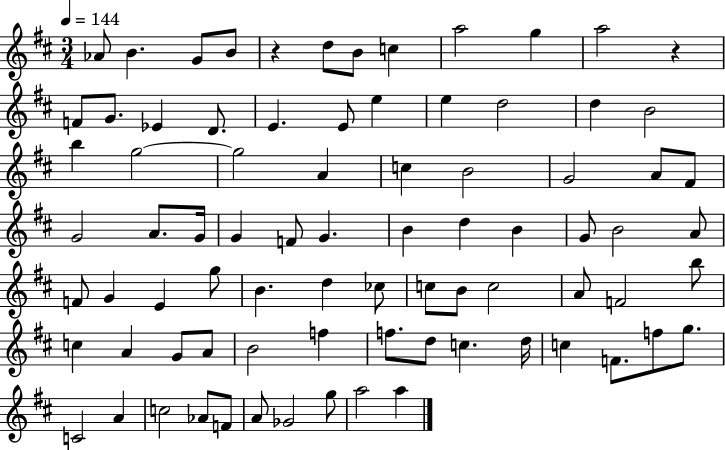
X:1
T:
M:3/4
L:1/8
Q:1/4=144
K:D
_A B3 G B | z2 d B =c2 | a4 g2 | a4 z2 |
=F G3/2 _E2 D3/2 | E3 E e2 | e2 d4 | d2 B4 |
b2 g4- | g4 A2 | =c2 B4 | G4 A F |
G4 A3/2 G/2 | G2 =F G3 | B2 d2 B2 | G B4 A |
=F G2 E2 g | B3 d2 _c | =c B =c4 | A =F4 b |
=c2 A2 G A | B4 =f2 | =f3/2 d =c3 d/2 | =c2 =F3/2 =f g3/2 |
=C4 A2 | =c4 _A =F | A _G4 =g | a4 a2 |]